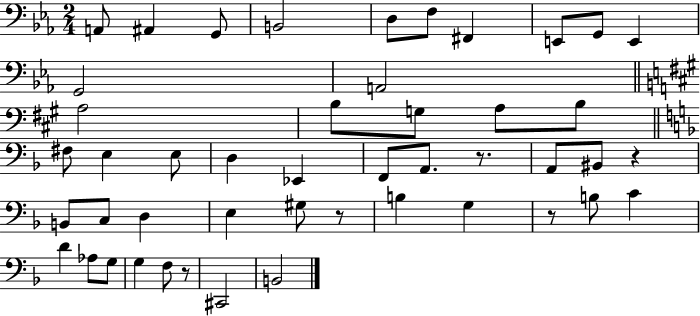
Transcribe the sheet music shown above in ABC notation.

X:1
T:
M:2/4
L:1/8
K:Eb clef=bass
=A,, ^A,,2 G,, | =B,,4 | D, F, ^F,,2 | =E,, G,, =E,,2 |
G,,4 | =A,,4 ||
K:A clef=bass
A,4 | B, =G, A, B, ||
K:F clef=bass
^F, E,2 E, | D,2 _E,,2 | F,, A,,3/2 z3/2 | A,, ^B,, z2 |
=B,, C, D,2 | E,2 ^G, z | =B,2 G,2 | z =B, C2 |
D2 _A, G, | G,2 F, z | ^C,,4 | =B,,4 |]